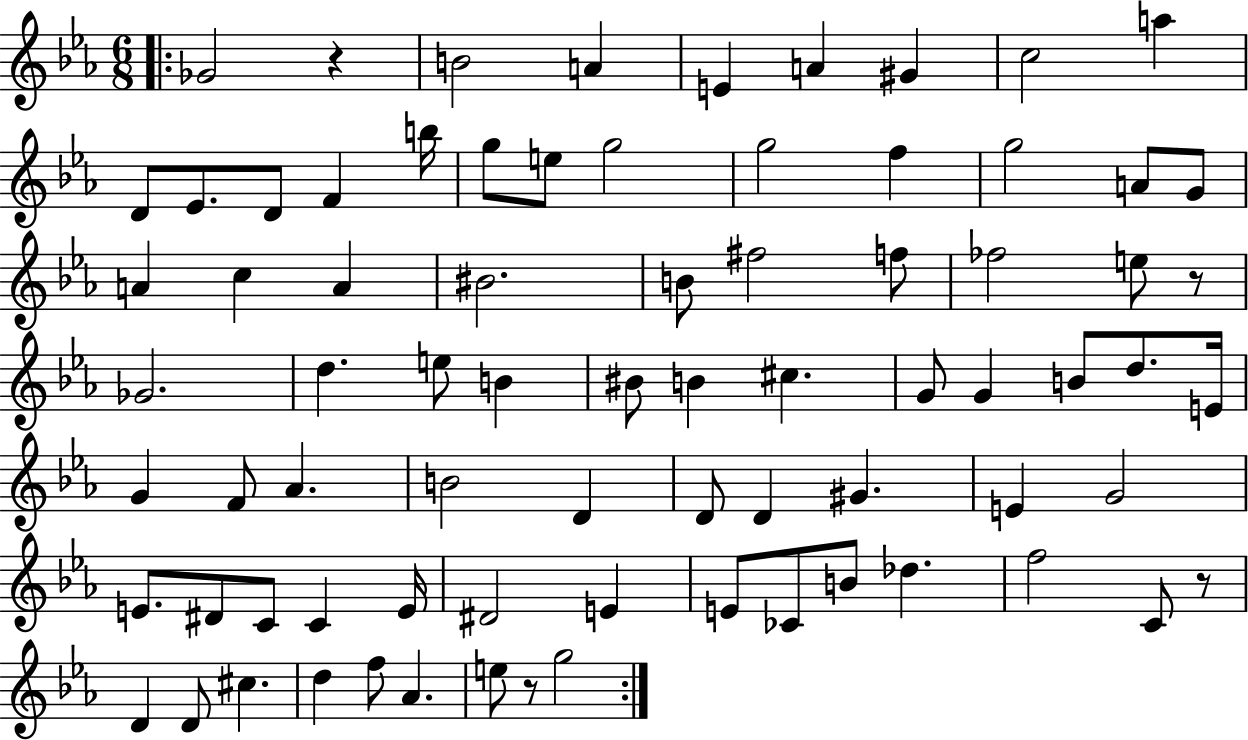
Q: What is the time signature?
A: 6/8